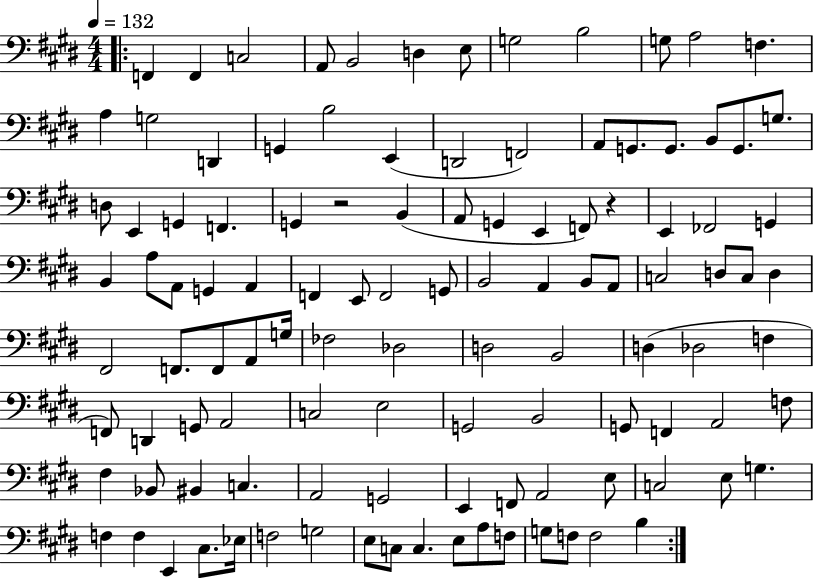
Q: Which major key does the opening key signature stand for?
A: E major